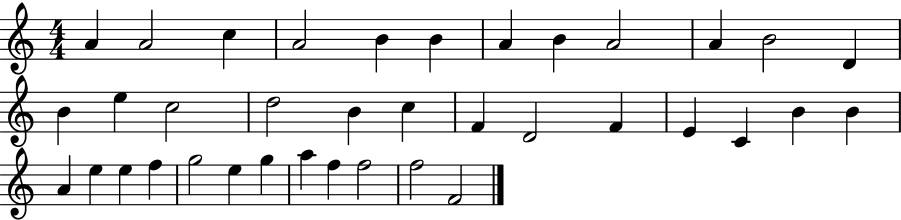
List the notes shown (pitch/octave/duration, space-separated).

A4/q A4/h C5/q A4/h B4/q B4/q A4/q B4/q A4/h A4/q B4/h D4/q B4/q E5/q C5/h D5/h B4/q C5/q F4/q D4/h F4/q E4/q C4/q B4/q B4/q A4/q E5/q E5/q F5/q G5/h E5/q G5/q A5/q F5/q F5/h F5/h F4/h